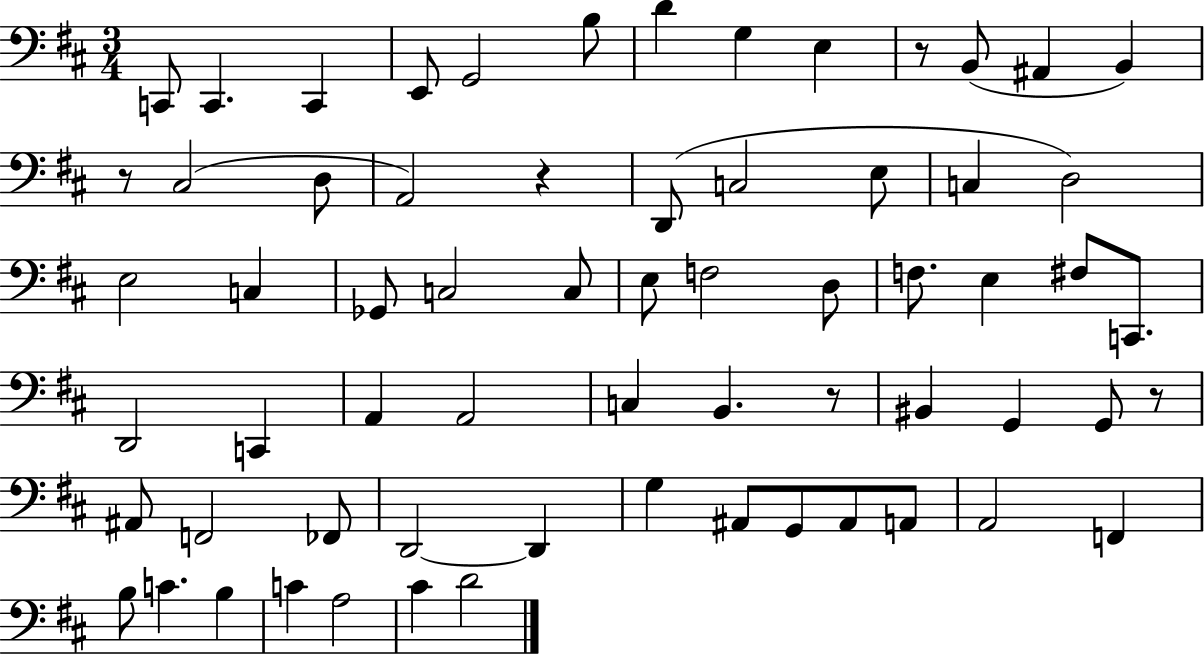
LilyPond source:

{
  \clef bass
  \numericTimeSignature
  \time 3/4
  \key d \major
  c,8 c,4. c,4 | e,8 g,2 b8 | d'4 g4 e4 | r8 b,8( ais,4 b,4) | \break r8 cis2( d8 | a,2) r4 | d,8( c2 e8 | c4 d2) | \break e2 c4 | ges,8 c2 c8 | e8 f2 d8 | f8. e4 fis8 c,8. | \break d,2 c,4 | a,4 a,2 | c4 b,4. r8 | bis,4 g,4 g,8 r8 | \break ais,8 f,2 fes,8 | d,2~ d,4 | g4 ais,8 g,8 ais,8 a,8 | a,2 f,4 | \break b8 c'4. b4 | c'4 a2 | cis'4 d'2 | \bar "|."
}